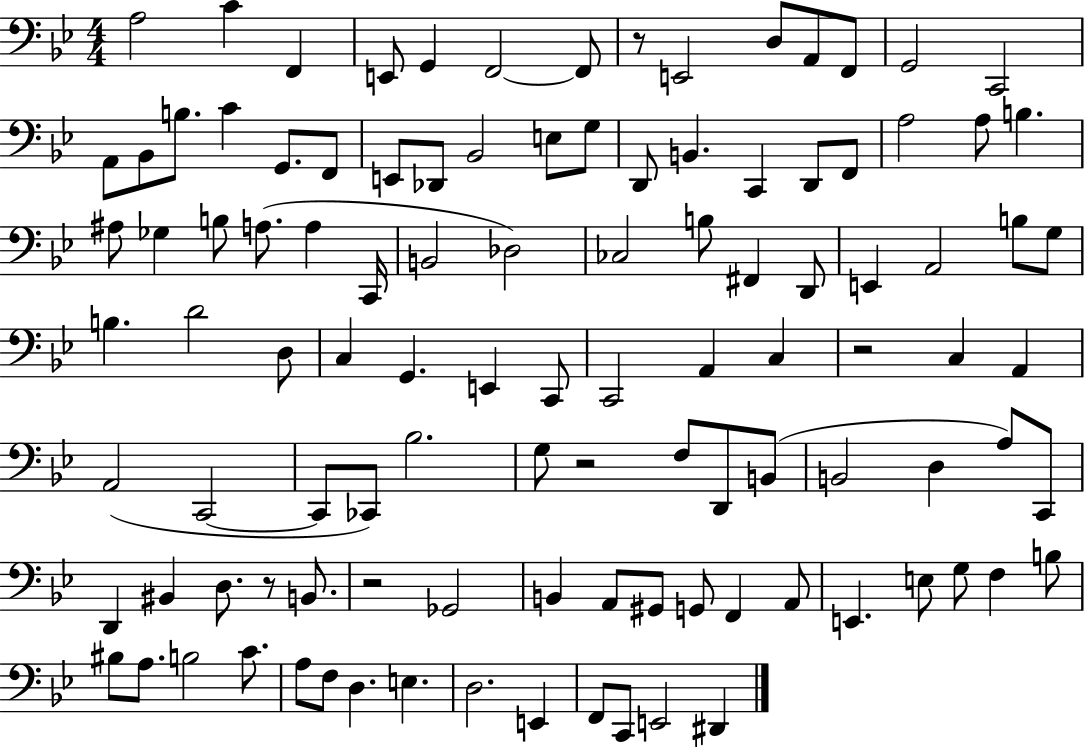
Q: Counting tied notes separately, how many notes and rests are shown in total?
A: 108